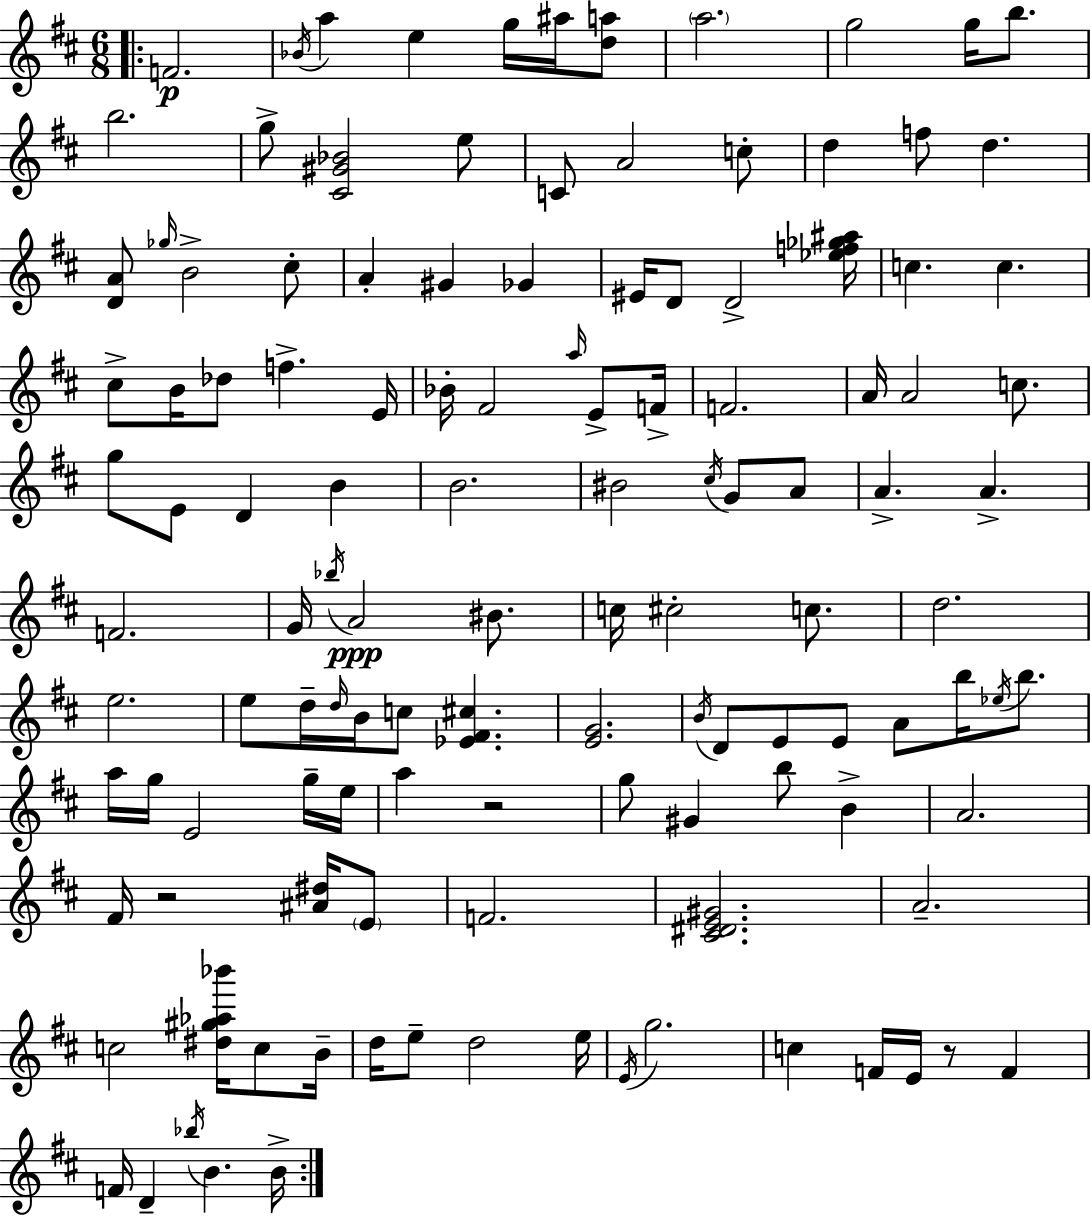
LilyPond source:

{
  \clef treble
  \numericTimeSignature
  \time 6/8
  \key d \major
  \repeat volta 2 { \bar ".|:" f'2.\p | \acciaccatura { bes'16 } a''4 e''4 g''16 ais''16 <d'' a''>8 | \parenthesize a''2. | g''2 g''16 b''8. | \break b''2. | g''8-> <cis' gis' bes'>2 e''8 | c'8 a'2 c''8-. | d''4 f''8 d''4. | \break <d' a'>8 \grace { ges''16 } b'2-> cis''8-. | a'4-. gis'4 ges'4 | eis'16 d'8 d'2-> <ees'' f'' ges'' ais''>16 | c''4. c''4. | \break cis''8-> b'16 des''8 f''4.-> e'16 | bes'16-. fis'2 \grace { a''16 } e'8-> f'16-> | f'2. | a'16 a'2 c''8. | \break g''8 e'8 d'4 b'4 | b'2. | bis'2 \acciaccatura { cis''16 } g'8 a'8 | a'4.-> a'4.-> | \break f'2. | g'16 \acciaccatura { bes''16 }\ppp a'2 bis'8. | c''16 cis''2-. c''8. | d''2. | \break e''2. | e''8 d''16-- \grace { d''16 } b'16 c''8 <ees' fis' cis''>4. | <e' g'>2. | \acciaccatura { b'16 } d'8 e'8 e'8 a'8 b''16 \acciaccatura { ees''16 } b''8. | \break a''16 g''16 e'2 g''16-- e''16 | a''4 r2 | g''8 gis'4 b''8 b'4-> | a'2. | \break fis'16 r2 <ais' dis''>16 \parenthesize e'8 | f'2. | <cis' dis' e' gis'>2. | a'2.-- | \break c''2 <dis'' gis'' aes'' bes'''>16 c''8 b'16-- | d''16 e''8-- d''2 e''16 | \acciaccatura { e'16 } g''2. | c''4 f'16 e'16 r8 f'4 | \break f'16 d'4-- \acciaccatura { bes''16 } b'4. b'16-> | }
}